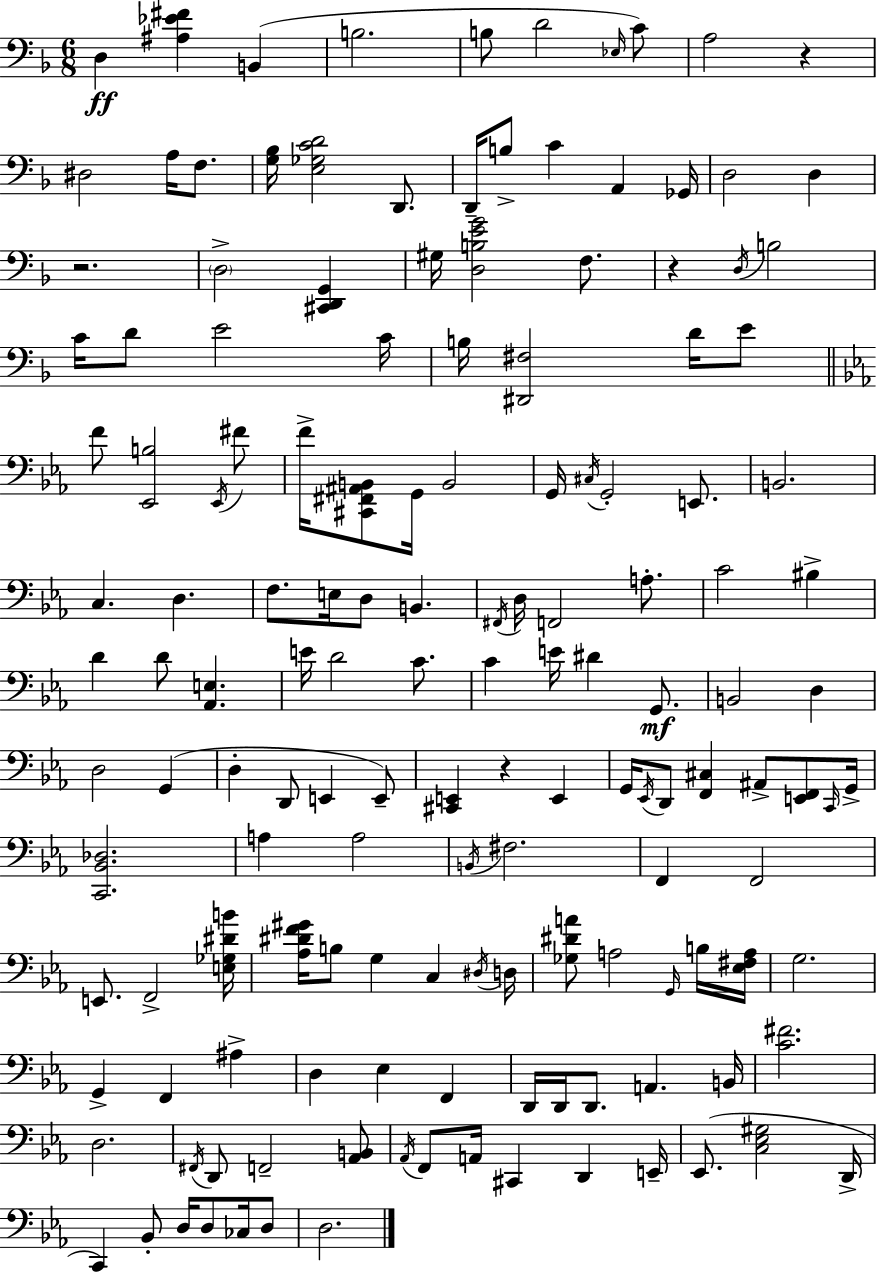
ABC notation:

X:1
T:
M:6/8
L:1/8
K:F clef=bass
!ff!D,2 [^A,_E^F]2 (=B,,2 | =B,6 | =B, D4 {_E,/2} C) | A,4 z2 |
^D,4 A,/2 F,3/2 | [G,B,]/2 [E,_G,CD]4 D,,3/2 | !tenuto!D,,/2 !accent!=B, C2 A,,2 _G,,/2 | D,4 D,2 |
z6 | !accent!D,4 [^C,,D,,G,,]2 | ^G,/2 [D,=B,E=G]4 F,3/2 | z2 {/D,/2} =B,4 |
C/2 D E4 C/2 | =B,/2 [^D,,^F,]4 =D/2 E ||
K:Cm clef=bass
F [E,,=B,]4 {/E,,/2} ^F | !accent!F/2 [^C,,^F,,^A,,=B,,] G,,/2 =B,,4 | G,,/2 {/^C,/2} .G,,4 =E,,3/2 | =B,,6 |
C,3 D,3 | F,3/2 =E,/2 D, =B,,3 | {/^F,,/2} D,/2 =F,,4 .=A,3/2 | C4 !accent!^B,2 |
D2 D [A,,=E,]3 | =E/2 D4 C3/2 | C2 =E/2 ^D2 !mf!G,,3/2 | =B,,4 D,2 |
D,4 (G,,2 | .D,2 D,, =E,,2 !tenuto!=E,,) | [^C,,=E,,]2 z2 =E,,2 | G,,/2 {/E,,/2} D,, [F,,^C,]2 !accent!^A,, [=E,,F,,] {=C,,/2} !accent!G,,/2 |
[C,,B,,_D,]6 | =A,2 =A,4 | {/=B,,/2} ^F,6 | F,,2 F,,4 |
=E,,3/2 !accent!F,,4 [=E,_G,^D=B]/2 | [A,^DF^G]/2 =B, =G,2 C,2 {/^D,/2} =D,/2 | [_G,^D=A] =A,4 {=G,,/2} =B,/2 [E,^F,=A,]/2 | G,6 |
!accent!G,,2 F,,2 !accent!^A,2 | D,2 E,2 F,,2 | D,,/2 D,,/2 D,,3/2 =A,,3 =B,,/2 | [C^F]6 |
D,6 | {/^F,,/2} D,, !tenuto!=F,,4 [A,,=B,,] | {/A,,/2} F,, =A,,/2 ^C,,2 D,,2 !tenuto!=E,,/2 | (E,,3/2 [C,E,^G,]4 !accent!D,,/2 |
C,,2) .B,, D,/2 D, _C,/2 D, | D,6 |]